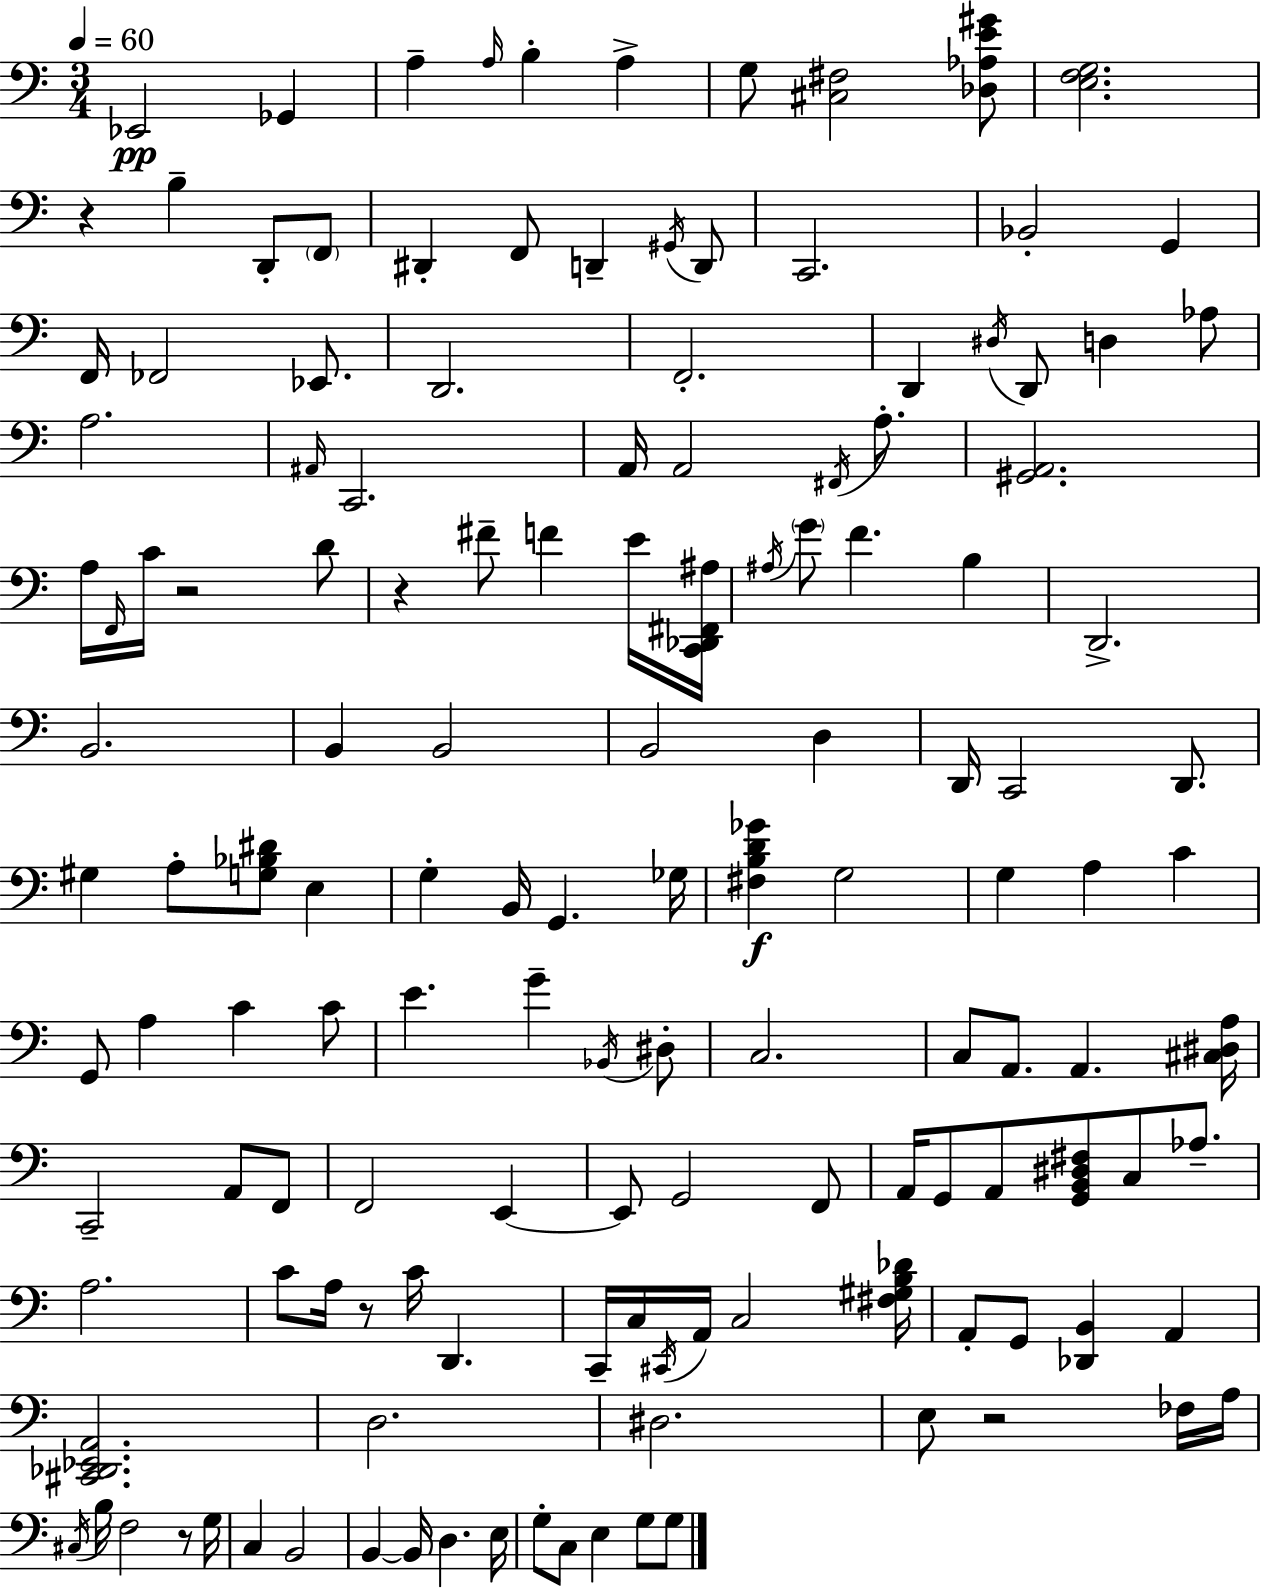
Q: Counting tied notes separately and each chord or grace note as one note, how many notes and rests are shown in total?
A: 142